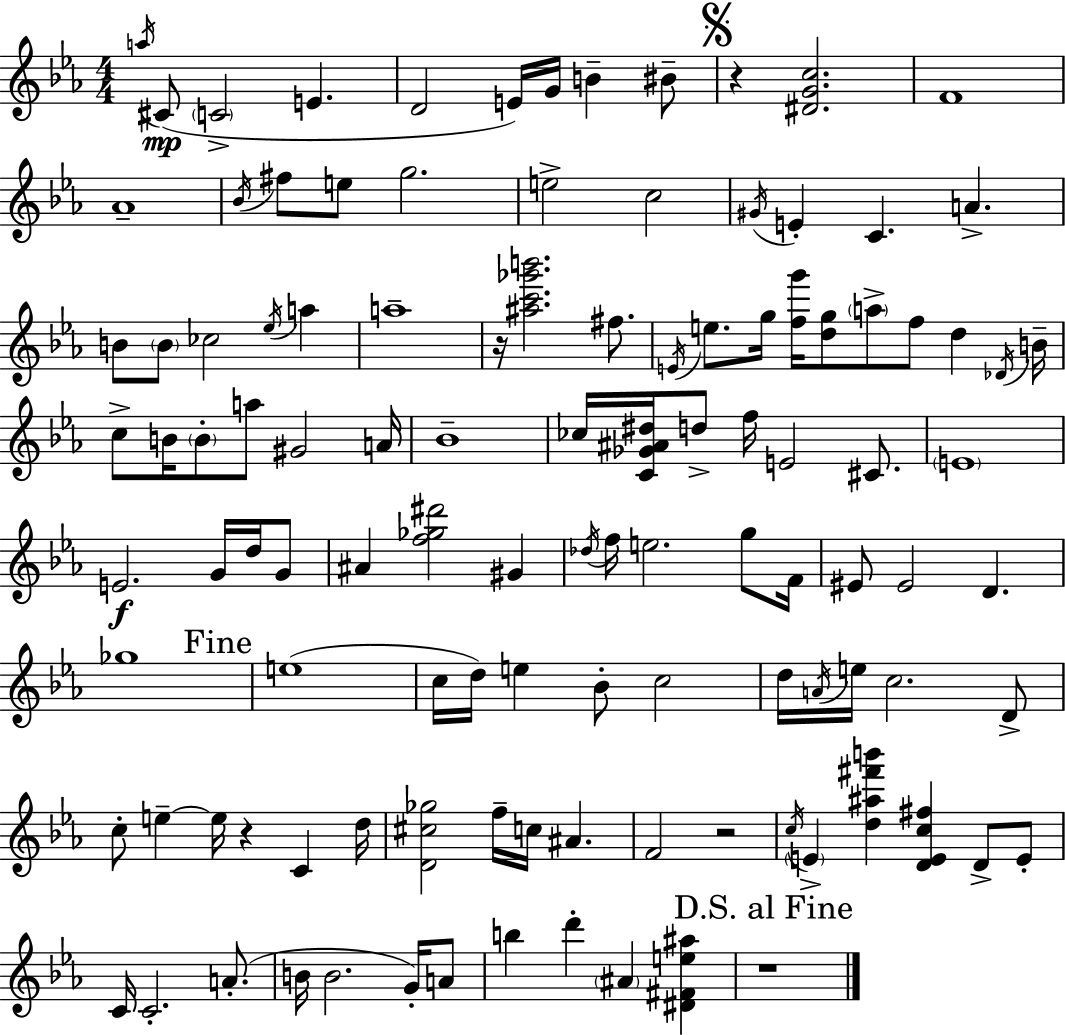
{A5/s} C#4/e C4/h E4/q. D4/h E4/s G4/s B4/q B#4/e R/q [D#4,G4,C5]/h. F4/w Ab4/w {Bb4/s} F#5/e E5/e G5/h. E5/h C5/h {G#4/s} E4/q C4/q. A4/q. B4/e B4/e Cb5/h {Eb5/s} A5/q A5/w R/s [A#5,C6,Gb6,B6]/h. F#5/e. {E4/s} E5/e. G5/s [F5,G6]/s [D5,G5]/e A5/e F5/e D5/q {Db4/s} B4/s C5/e B4/s B4/e A5/e G#4/h A4/s Bb4/w Cb5/s [C4,Gb4,A#4,D#5]/s D5/e F5/s E4/h C#4/e. E4/w E4/h. G4/s D5/s G4/e A#4/q [F5,Gb5,D#6]/h G#4/q {Db5/s} F5/s E5/h. G5/e F4/s E#4/e E#4/h D4/q. Gb5/w E5/w C5/s D5/s E5/q Bb4/e C5/h D5/s {A4/s} E5/s C5/h. D4/e C5/e E5/q E5/s R/q C4/q D5/s [D4,C#5,Gb5]/h F5/s C5/s A#4/q. F4/h R/h {C5/s} E4/q [D5,A#5,F#6,B6]/q [D4,E4,C5,F#5]/q D4/e E4/e C4/s C4/h. A4/e. B4/s B4/h. G4/s A4/e B5/q D6/q A#4/q [D#4,F#4,E5,A#5]/q R/w